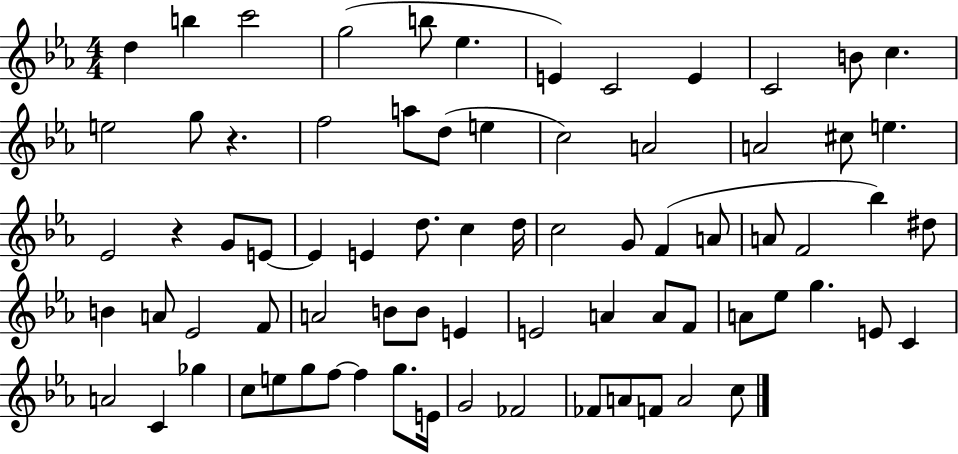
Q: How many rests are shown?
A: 2